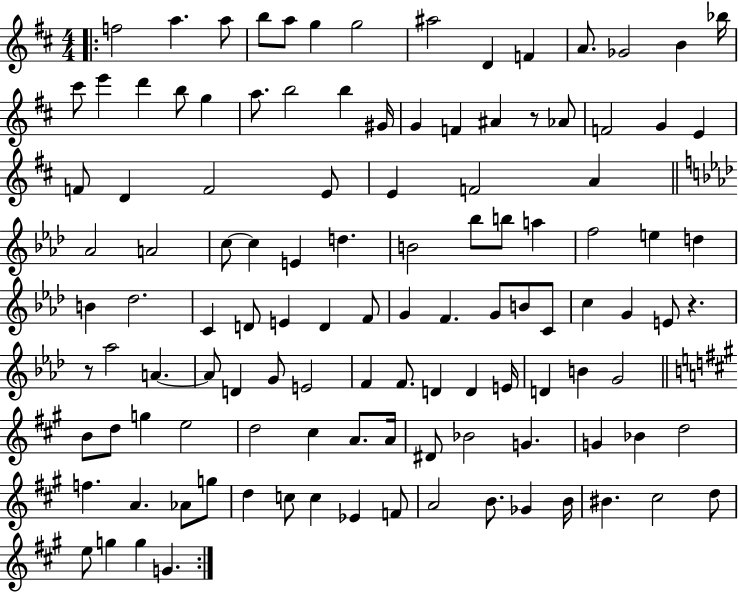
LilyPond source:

{
  \clef treble
  \numericTimeSignature
  \time 4/4
  \key d \major
  \repeat volta 2 { \bar ".|:" f''2 a''4. a''8 | b''8 a''8 g''4 g''2 | ais''2 d'4 f'4 | a'8. ges'2 b'4 bes''16 | \break cis'''8 e'''4 d'''4 b''8 g''4 | a''8. b''2 b''4 gis'16 | g'4 f'4 ais'4 r8 aes'8 | f'2 g'4 e'4 | \break f'8 d'4 f'2 e'8 | e'4 f'2 a'4 | \bar "||" \break \key aes \major aes'2 a'2 | c''8~ c''4 e'4 d''4. | b'2 bes''8 b''8 a''4 | f''2 e''4 d''4 | \break b'4 des''2. | c'4 d'8 e'4 d'4 f'8 | g'4 f'4. g'8 b'8 c'8 | c''4 g'4 e'8 r4. | \break r8 aes''2 a'4.~ | a'8 d'4 g'8 e'2 | f'4 f'8. d'4 d'4 e'16 | d'4 b'4 g'2 | \break \bar "||" \break \key a \major b'8 d''8 g''4 e''2 | d''2 cis''4 a'8. a'16 | dis'8 bes'2 g'4. | g'4 bes'4 d''2 | \break f''4. a'4. aes'8 g''8 | d''4 c''8 c''4 ees'4 f'8 | a'2 b'8. ges'4 b'16 | bis'4. cis''2 d''8 | \break e''8 g''4 g''4 g'4. | }
}